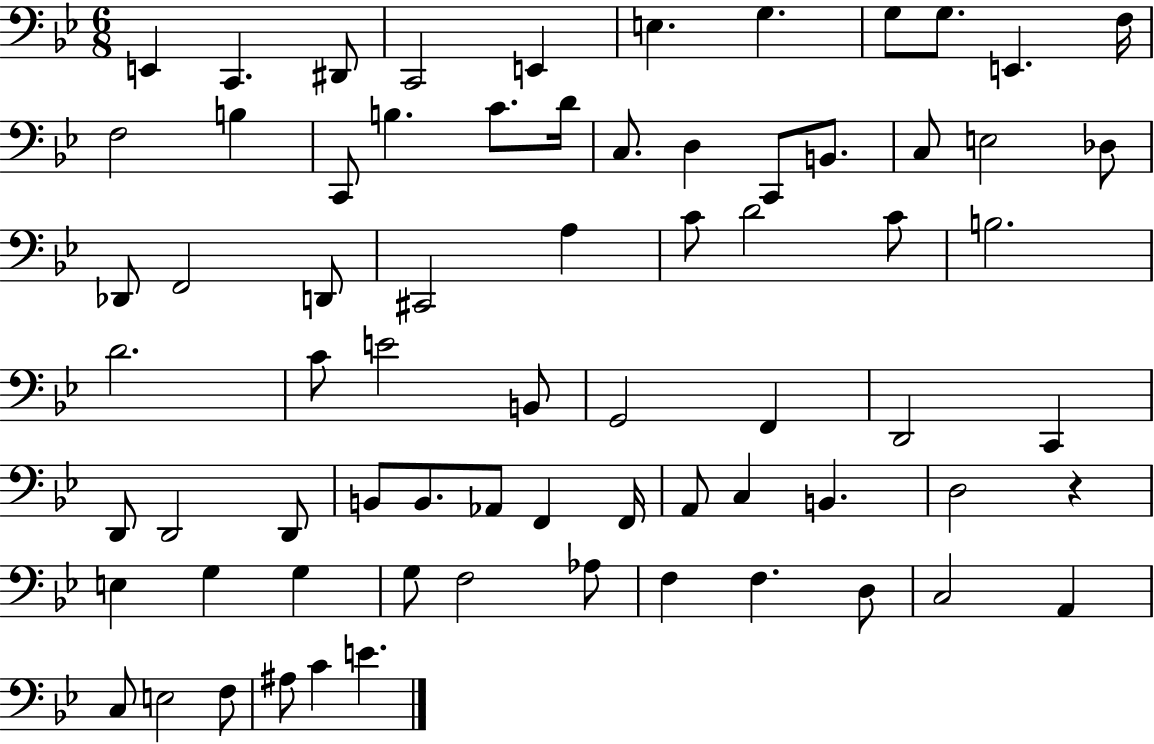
{
  \clef bass
  \numericTimeSignature
  \time 6/8
  \key bes \major
  e,4 c,4. dis,8 | c,2 e,4 | e4. g4. | g8 g8. e,4. f16 | \break f2 b4 | c,8 b4. c'8. d'16 | c8. d4 c,8 b,8. | c8 e2 des8 | \break des,8 f,2 d,8 | cis,2 a4 | c'8 d'2 c'8 | b2. | \break d'2. | c'8 e'2 b,8 | g,2 f,4 | d,2 c,4 | \break d,8 d,2 d,8 | b,8 b,8. aes,8 f,4 f,16 | a,8 c4 b,4. | d2 r4 | \break e4 g4 g4 | g8 f2 aes8 | f4 f4. d8 | c2 a,4 | \break c8 e2 f8 | ais8 c'4 e'4. | \bar "|."
}